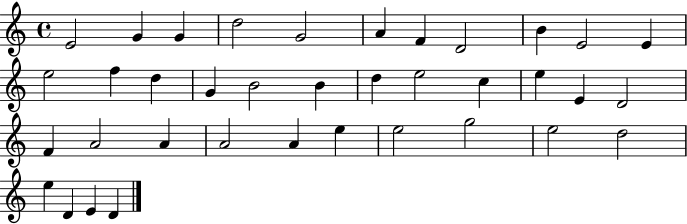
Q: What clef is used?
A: treble